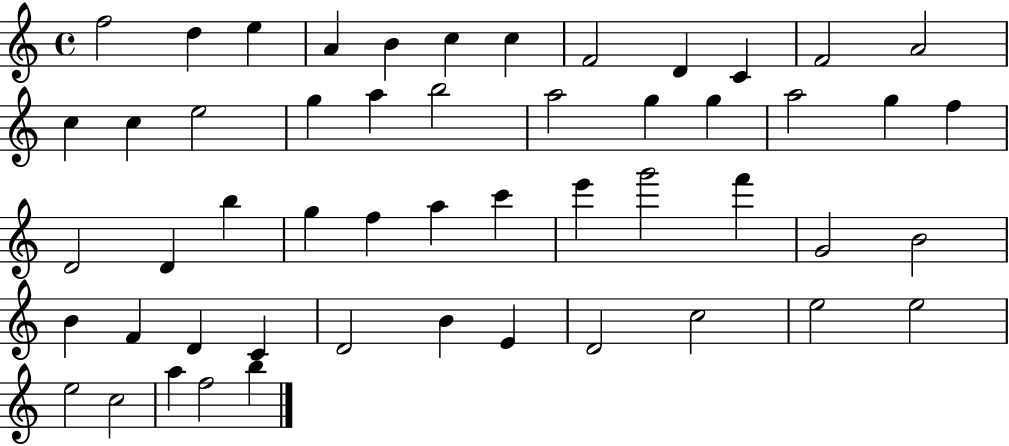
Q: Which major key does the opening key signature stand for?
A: C major